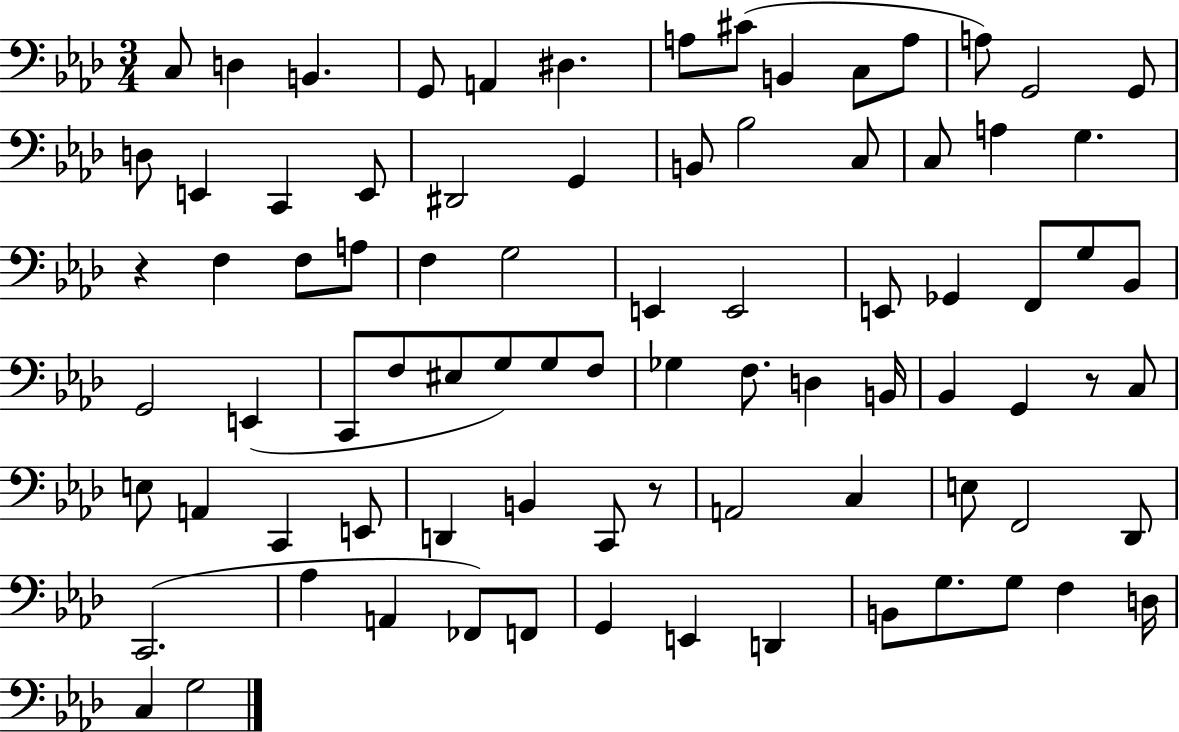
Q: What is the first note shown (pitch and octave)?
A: C3